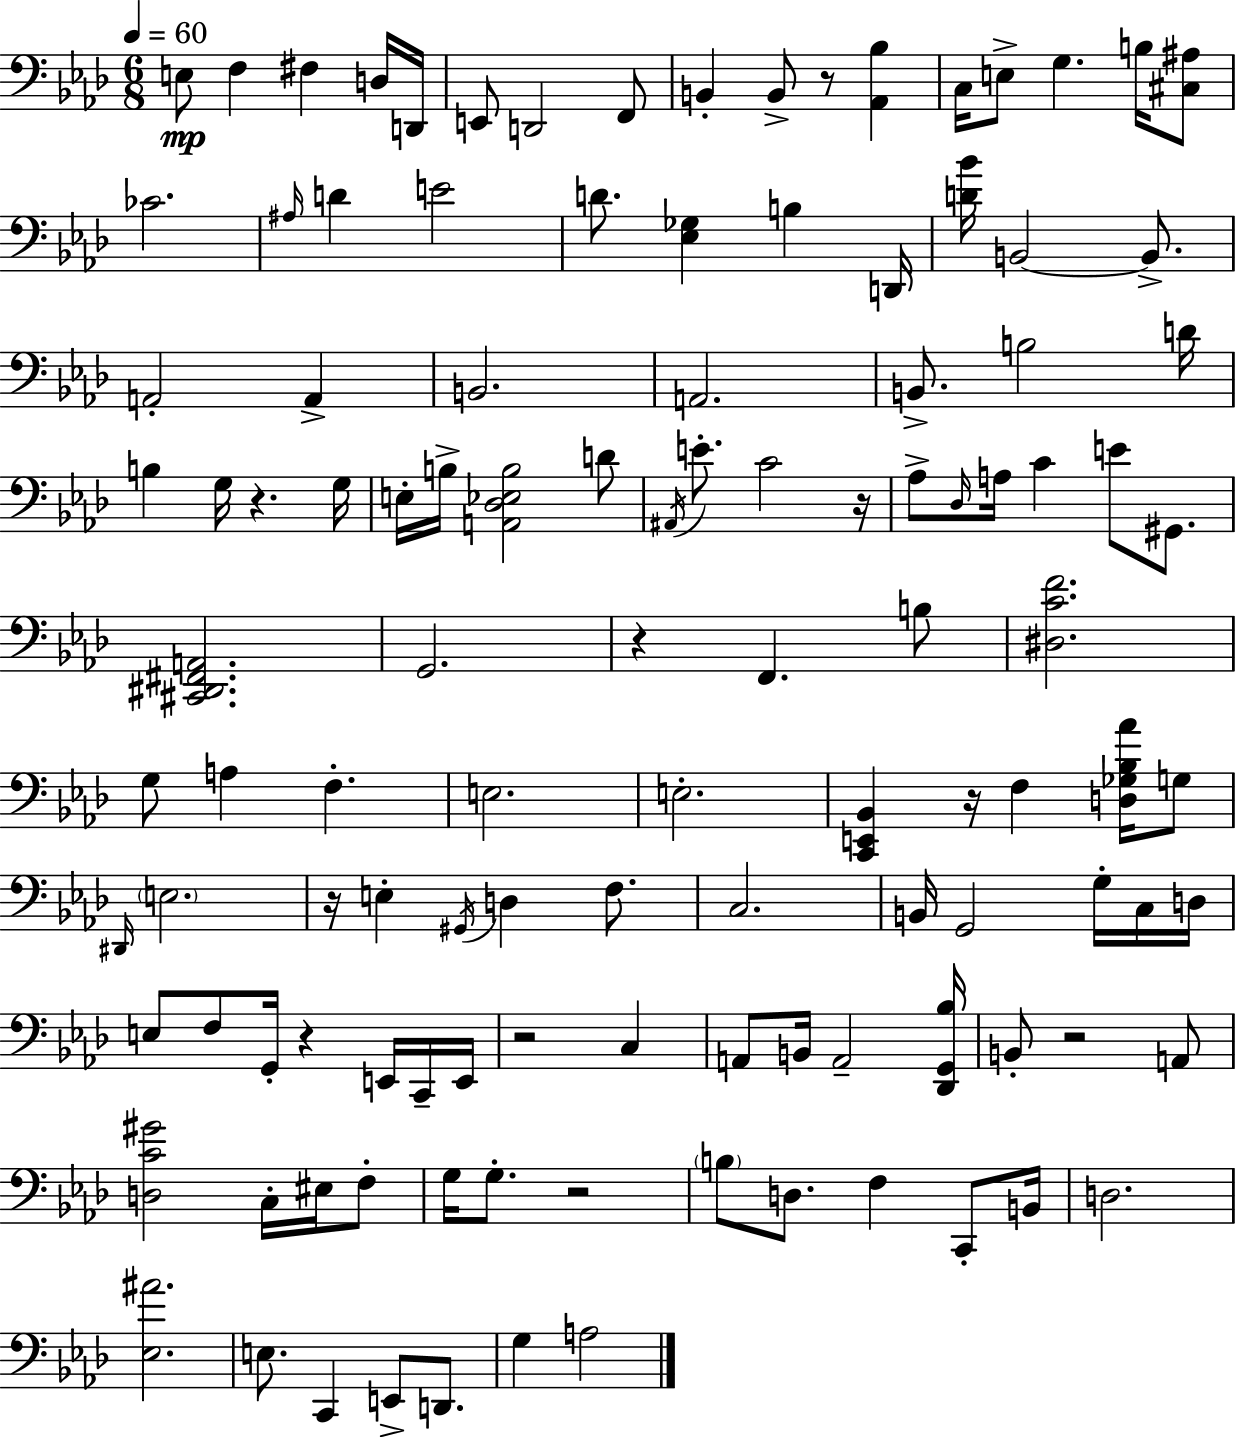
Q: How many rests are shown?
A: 10